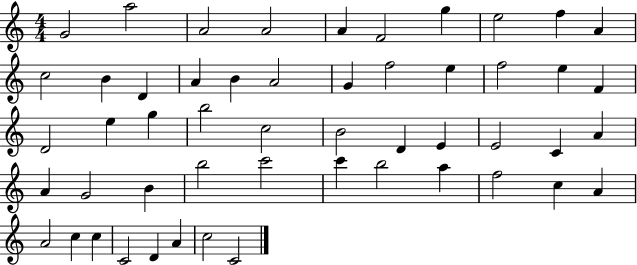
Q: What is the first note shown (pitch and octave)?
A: G4